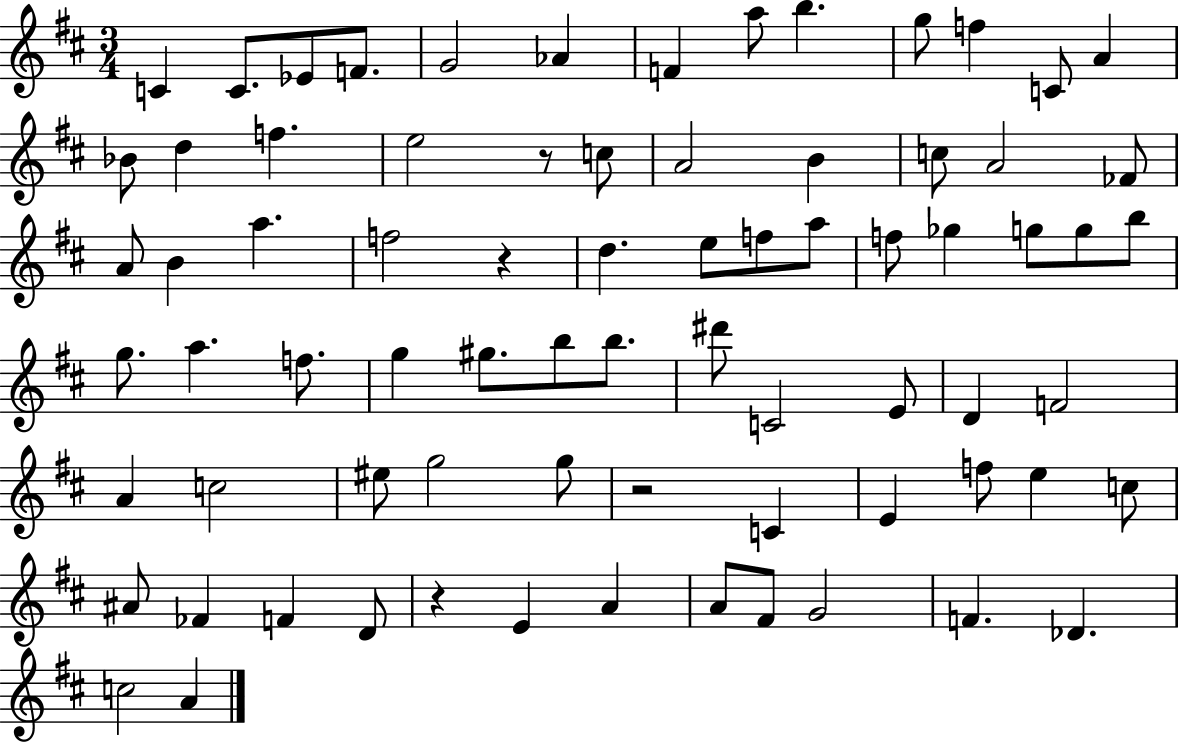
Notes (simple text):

C4/q C4/e. Eb4/e F4/e. G4/h Ab4/q F4/q A5/e B5/q. G5/e F5/q C4/e A4/q Bb4/e D5/q F5/q. E5/h R/e C5/e A4/h B4/q C5/e A4/h Fb4/e A4/e B4/q A5/q. F5/h R/q D5/q. E5/e F5/e A5/e F5/e Gb5/q G5/e G5/e B5/e G5/e. A5/q. F5/e. G5/q G#5/e. B5/e B5/e. D#6/e C4/h E4/e D4/q F4/h A4/q C5/h E#5/e G5/h G5/e R/h C4/q E4/q F5/e E5/q C5/e A#4/e Fb4/q F4/q D4/e R/q E4/q A4/q A4/e F#4/e G4/h F4/q. Db4/q. C5/h A4/q